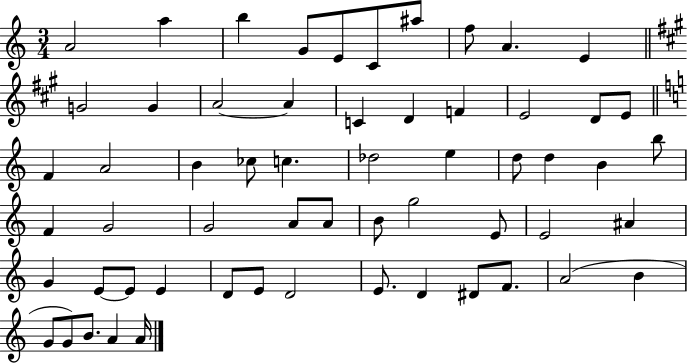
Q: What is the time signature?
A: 3/4